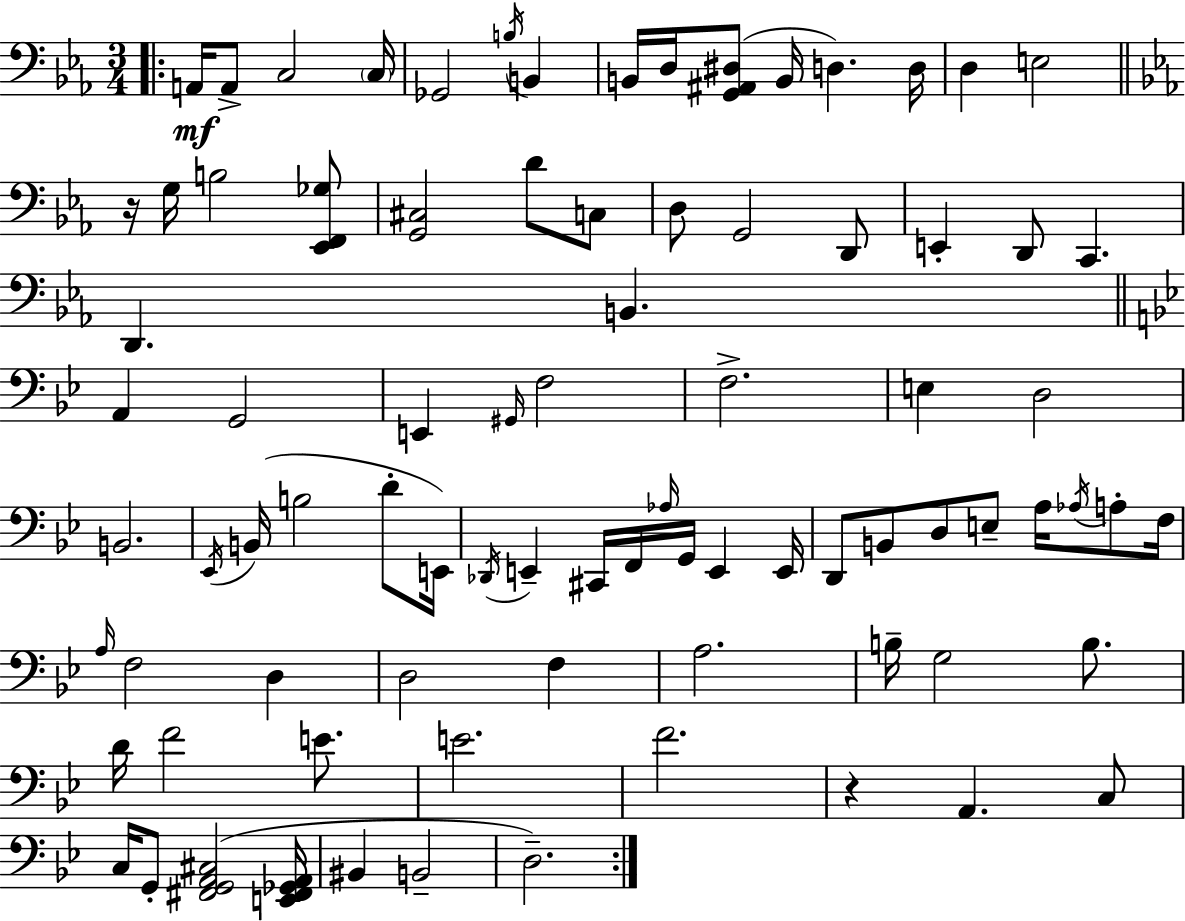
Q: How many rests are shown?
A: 2